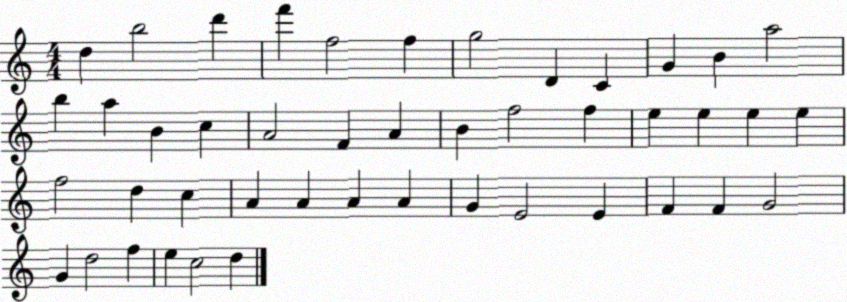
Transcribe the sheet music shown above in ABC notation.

X:1
T:
M:4/4
L:1/8
K:C
d2 b4 d'2 | f'2 f4 f2 | g4 D2 C2 | G2 B2 a4 |
b2 a2 B2 c2 | A4 F2 A2 | B2 f4 f2 | e2 e2 e2 e2 |
f4 d2 c2 | A2 A2 A2 A2 | G2 E4 E2 | F2 F2 G4 |
G2 d4 f2 | e2 c4 d2 |]